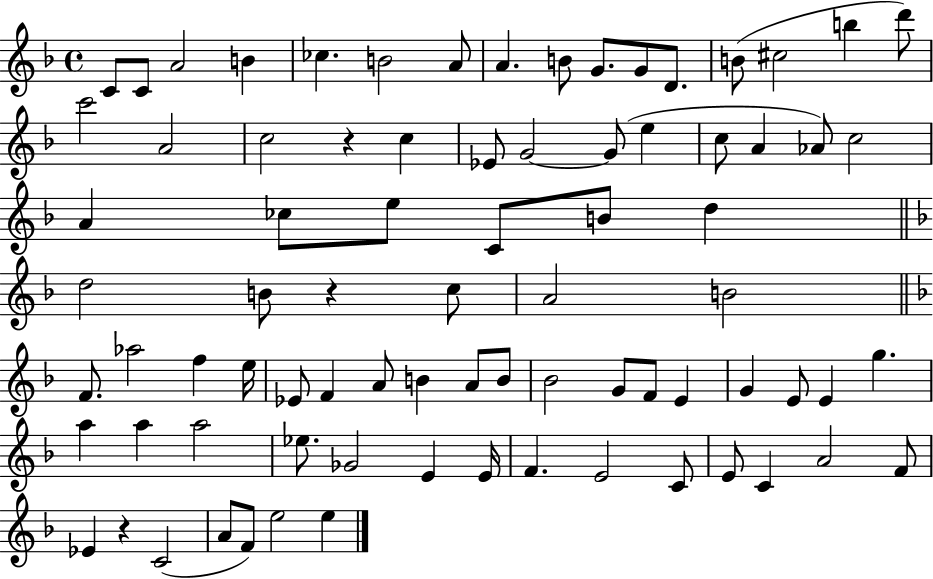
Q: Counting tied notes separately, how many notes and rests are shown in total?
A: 80